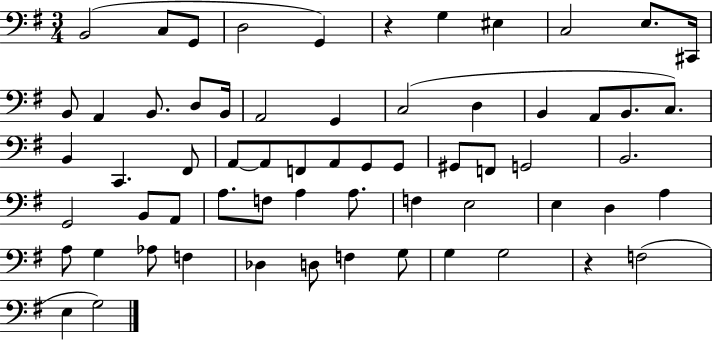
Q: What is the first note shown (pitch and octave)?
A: B2